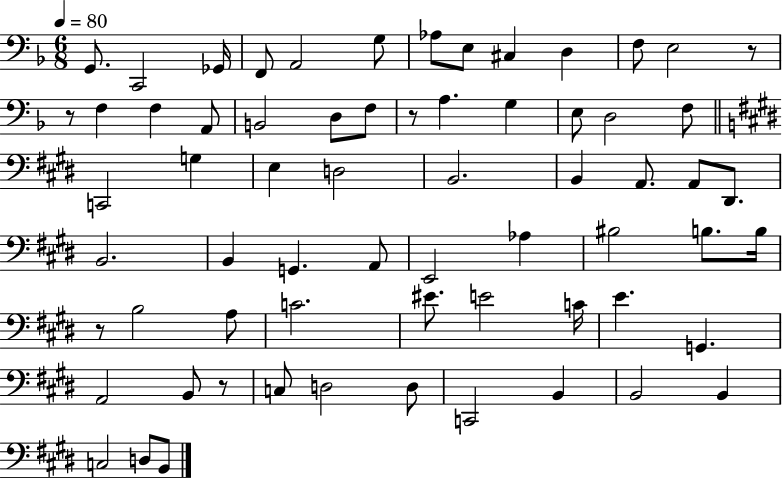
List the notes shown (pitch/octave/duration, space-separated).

G2/e. C2/h Gb2/s F2/e A2/h G3/e Ab3/e E3/e C#3/q D3/q F3/e E3/h R/e R/e F3/q F3/q A2/e B2/h D3/e F3/e R/e A3/q. G3/q E3/e D3/h F3/e C2/h G3/q E3/q D3/h B2/h. B2/q A2/e. A2/e D#2/e. B2/h. B2/q G2/q. A2/e E2/h Ab3/q B#3/h B3/e. B3/s R/e B3/h A3/e C4/h. E#4/e. E4/h C4/s E4/q. G2/q. A2/h B2/e R/e C3/e D3/h D3/e C2/h B2/q B2/h B2/q C3/h D3/e B2/e